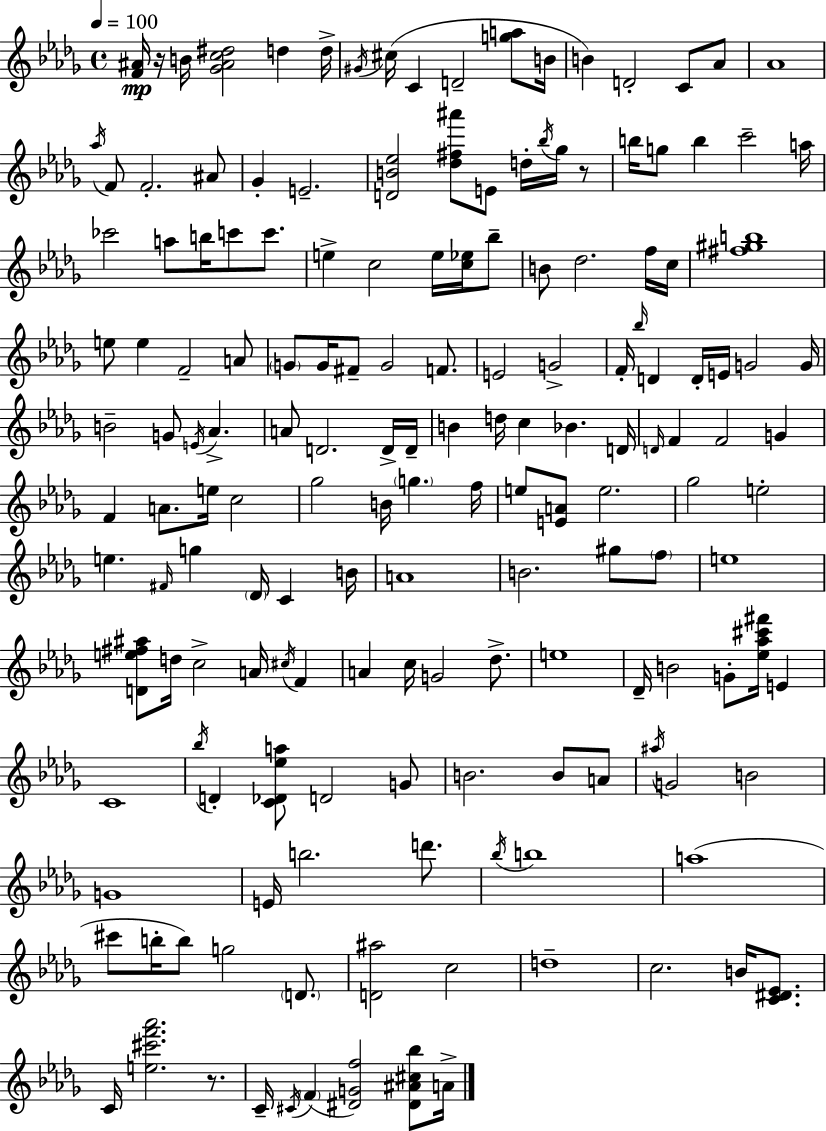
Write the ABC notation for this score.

X:1
T:
M:C
L:1/8
Q:1/4=100
K:Bbm
!mp![F^A]/2 z/2 =B/2 [G^Ac^d]4 =d2 !accent!=d/2 | {/^G/2} (^c/2 =C2 !tenuto!=D4 [=g=a] =B/2 | =B2) .=D4 C A | A8 |
{/a/2} F .F6 ^A | .G2 !tenuto!=E6 | [=D=Be]4 [_d^f^a'] =E .=d/2 {/_b/2} g/2 z | =b/2 =g =b2 !tenuto!c'4 =a/2 |
_c'4 =a =b/2 =c' =c'3/2 | !accent!=e2 c4 =e/2 [c_e]/2 !tenuto!b | =B d6 f/2 c/2 | [^f^g=b]8 |
=e =e2 !tenuto!F4 =A | =G =G/2 !tenuto!^F =G4 =F3/2 | =E4 !accent!=G4 | .F/2 {b/2} =D2 .=D/2 =E/2 =G4 =G/2 |
!tenuto!=B4 =G {/=E/2} !accent!A3 | =A =D6 !accent!=D/2 !tenuto!=D/2 | =B2 =d/2 c2 _B3 =D/2 | {=D/2} F2 F4 =G2 |
F2 =A3/2 =e/2 c4 | g4 =B/2 =g3 f/2 | =e [=E=A] =e6 | g4 .=e4 |
=e3 {^F/2} =g2 D/2 C2 =B/2 | =A8 | =B6 ^g f | =e8 |
[=D=e^f^a] =d/2 !accent!c4 =A/2 {/^c/2} =F2 | =A2 c/2 =G4 !accent!d3/2 | =e8 | !tenuto!D/2 =B4 .=G [ea^c'^f']/2 =E2 |
C8 | {/b/2} .=D2 [C_De=a] =D4 =G | =B6 =B =A | {/^a/2} =G4 =B4 |
=G8 | =E/2 =b6 =d'3/2 | {/b/2} =b8 | (=a8 |
^c' .=b/2 =b) =g4 =D3/2 | [=D^a]4 c4 | !tenuto!=d8 | c6 =B/2 [C^DE]3/2 |
C/2 [=e^c'f'a']6 z3/2 | !tenuto!C/2 {/^C/2} (F2 [^D=Gf]4) [^D^A^cb] !accent!=A/2 |]